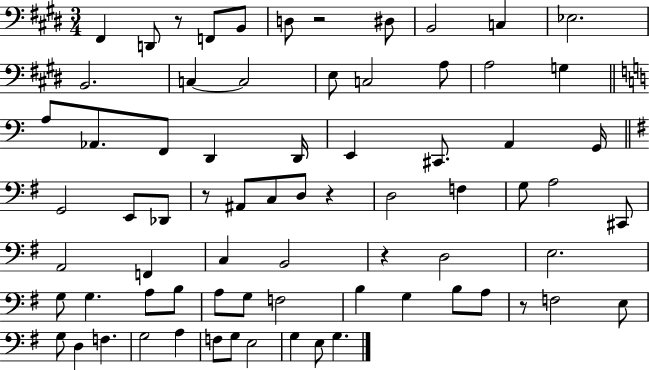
F#2/q D2/e R/e F2/e B2/e D3/e R/h D#3/e B2/h C3/q Eb3/h. B2/h. C3/q C3/h E3/e C3/h A3/e A3/h G3/q A3/e Ab2/e. F2/e D2/q D2/s E2/q C#2/e. A2/q G2/s G2/h E2/e Db2/e R/e A#2/e C3/e D3/e R/q D3/h F3/q G3/e A3/h C#2/e A2/h F2/q C3/q B2/h R/q D3/h E3/h. G3/e G3/q. A3/e B3/e A3/e G3/e F3/h B3/q G3/q B3/e A3/e R/e F3/h E3/e G3/e D3/q F3/q. G3/h A3/q F3/e G3/e E3/h G3/q E3/e G3/q.